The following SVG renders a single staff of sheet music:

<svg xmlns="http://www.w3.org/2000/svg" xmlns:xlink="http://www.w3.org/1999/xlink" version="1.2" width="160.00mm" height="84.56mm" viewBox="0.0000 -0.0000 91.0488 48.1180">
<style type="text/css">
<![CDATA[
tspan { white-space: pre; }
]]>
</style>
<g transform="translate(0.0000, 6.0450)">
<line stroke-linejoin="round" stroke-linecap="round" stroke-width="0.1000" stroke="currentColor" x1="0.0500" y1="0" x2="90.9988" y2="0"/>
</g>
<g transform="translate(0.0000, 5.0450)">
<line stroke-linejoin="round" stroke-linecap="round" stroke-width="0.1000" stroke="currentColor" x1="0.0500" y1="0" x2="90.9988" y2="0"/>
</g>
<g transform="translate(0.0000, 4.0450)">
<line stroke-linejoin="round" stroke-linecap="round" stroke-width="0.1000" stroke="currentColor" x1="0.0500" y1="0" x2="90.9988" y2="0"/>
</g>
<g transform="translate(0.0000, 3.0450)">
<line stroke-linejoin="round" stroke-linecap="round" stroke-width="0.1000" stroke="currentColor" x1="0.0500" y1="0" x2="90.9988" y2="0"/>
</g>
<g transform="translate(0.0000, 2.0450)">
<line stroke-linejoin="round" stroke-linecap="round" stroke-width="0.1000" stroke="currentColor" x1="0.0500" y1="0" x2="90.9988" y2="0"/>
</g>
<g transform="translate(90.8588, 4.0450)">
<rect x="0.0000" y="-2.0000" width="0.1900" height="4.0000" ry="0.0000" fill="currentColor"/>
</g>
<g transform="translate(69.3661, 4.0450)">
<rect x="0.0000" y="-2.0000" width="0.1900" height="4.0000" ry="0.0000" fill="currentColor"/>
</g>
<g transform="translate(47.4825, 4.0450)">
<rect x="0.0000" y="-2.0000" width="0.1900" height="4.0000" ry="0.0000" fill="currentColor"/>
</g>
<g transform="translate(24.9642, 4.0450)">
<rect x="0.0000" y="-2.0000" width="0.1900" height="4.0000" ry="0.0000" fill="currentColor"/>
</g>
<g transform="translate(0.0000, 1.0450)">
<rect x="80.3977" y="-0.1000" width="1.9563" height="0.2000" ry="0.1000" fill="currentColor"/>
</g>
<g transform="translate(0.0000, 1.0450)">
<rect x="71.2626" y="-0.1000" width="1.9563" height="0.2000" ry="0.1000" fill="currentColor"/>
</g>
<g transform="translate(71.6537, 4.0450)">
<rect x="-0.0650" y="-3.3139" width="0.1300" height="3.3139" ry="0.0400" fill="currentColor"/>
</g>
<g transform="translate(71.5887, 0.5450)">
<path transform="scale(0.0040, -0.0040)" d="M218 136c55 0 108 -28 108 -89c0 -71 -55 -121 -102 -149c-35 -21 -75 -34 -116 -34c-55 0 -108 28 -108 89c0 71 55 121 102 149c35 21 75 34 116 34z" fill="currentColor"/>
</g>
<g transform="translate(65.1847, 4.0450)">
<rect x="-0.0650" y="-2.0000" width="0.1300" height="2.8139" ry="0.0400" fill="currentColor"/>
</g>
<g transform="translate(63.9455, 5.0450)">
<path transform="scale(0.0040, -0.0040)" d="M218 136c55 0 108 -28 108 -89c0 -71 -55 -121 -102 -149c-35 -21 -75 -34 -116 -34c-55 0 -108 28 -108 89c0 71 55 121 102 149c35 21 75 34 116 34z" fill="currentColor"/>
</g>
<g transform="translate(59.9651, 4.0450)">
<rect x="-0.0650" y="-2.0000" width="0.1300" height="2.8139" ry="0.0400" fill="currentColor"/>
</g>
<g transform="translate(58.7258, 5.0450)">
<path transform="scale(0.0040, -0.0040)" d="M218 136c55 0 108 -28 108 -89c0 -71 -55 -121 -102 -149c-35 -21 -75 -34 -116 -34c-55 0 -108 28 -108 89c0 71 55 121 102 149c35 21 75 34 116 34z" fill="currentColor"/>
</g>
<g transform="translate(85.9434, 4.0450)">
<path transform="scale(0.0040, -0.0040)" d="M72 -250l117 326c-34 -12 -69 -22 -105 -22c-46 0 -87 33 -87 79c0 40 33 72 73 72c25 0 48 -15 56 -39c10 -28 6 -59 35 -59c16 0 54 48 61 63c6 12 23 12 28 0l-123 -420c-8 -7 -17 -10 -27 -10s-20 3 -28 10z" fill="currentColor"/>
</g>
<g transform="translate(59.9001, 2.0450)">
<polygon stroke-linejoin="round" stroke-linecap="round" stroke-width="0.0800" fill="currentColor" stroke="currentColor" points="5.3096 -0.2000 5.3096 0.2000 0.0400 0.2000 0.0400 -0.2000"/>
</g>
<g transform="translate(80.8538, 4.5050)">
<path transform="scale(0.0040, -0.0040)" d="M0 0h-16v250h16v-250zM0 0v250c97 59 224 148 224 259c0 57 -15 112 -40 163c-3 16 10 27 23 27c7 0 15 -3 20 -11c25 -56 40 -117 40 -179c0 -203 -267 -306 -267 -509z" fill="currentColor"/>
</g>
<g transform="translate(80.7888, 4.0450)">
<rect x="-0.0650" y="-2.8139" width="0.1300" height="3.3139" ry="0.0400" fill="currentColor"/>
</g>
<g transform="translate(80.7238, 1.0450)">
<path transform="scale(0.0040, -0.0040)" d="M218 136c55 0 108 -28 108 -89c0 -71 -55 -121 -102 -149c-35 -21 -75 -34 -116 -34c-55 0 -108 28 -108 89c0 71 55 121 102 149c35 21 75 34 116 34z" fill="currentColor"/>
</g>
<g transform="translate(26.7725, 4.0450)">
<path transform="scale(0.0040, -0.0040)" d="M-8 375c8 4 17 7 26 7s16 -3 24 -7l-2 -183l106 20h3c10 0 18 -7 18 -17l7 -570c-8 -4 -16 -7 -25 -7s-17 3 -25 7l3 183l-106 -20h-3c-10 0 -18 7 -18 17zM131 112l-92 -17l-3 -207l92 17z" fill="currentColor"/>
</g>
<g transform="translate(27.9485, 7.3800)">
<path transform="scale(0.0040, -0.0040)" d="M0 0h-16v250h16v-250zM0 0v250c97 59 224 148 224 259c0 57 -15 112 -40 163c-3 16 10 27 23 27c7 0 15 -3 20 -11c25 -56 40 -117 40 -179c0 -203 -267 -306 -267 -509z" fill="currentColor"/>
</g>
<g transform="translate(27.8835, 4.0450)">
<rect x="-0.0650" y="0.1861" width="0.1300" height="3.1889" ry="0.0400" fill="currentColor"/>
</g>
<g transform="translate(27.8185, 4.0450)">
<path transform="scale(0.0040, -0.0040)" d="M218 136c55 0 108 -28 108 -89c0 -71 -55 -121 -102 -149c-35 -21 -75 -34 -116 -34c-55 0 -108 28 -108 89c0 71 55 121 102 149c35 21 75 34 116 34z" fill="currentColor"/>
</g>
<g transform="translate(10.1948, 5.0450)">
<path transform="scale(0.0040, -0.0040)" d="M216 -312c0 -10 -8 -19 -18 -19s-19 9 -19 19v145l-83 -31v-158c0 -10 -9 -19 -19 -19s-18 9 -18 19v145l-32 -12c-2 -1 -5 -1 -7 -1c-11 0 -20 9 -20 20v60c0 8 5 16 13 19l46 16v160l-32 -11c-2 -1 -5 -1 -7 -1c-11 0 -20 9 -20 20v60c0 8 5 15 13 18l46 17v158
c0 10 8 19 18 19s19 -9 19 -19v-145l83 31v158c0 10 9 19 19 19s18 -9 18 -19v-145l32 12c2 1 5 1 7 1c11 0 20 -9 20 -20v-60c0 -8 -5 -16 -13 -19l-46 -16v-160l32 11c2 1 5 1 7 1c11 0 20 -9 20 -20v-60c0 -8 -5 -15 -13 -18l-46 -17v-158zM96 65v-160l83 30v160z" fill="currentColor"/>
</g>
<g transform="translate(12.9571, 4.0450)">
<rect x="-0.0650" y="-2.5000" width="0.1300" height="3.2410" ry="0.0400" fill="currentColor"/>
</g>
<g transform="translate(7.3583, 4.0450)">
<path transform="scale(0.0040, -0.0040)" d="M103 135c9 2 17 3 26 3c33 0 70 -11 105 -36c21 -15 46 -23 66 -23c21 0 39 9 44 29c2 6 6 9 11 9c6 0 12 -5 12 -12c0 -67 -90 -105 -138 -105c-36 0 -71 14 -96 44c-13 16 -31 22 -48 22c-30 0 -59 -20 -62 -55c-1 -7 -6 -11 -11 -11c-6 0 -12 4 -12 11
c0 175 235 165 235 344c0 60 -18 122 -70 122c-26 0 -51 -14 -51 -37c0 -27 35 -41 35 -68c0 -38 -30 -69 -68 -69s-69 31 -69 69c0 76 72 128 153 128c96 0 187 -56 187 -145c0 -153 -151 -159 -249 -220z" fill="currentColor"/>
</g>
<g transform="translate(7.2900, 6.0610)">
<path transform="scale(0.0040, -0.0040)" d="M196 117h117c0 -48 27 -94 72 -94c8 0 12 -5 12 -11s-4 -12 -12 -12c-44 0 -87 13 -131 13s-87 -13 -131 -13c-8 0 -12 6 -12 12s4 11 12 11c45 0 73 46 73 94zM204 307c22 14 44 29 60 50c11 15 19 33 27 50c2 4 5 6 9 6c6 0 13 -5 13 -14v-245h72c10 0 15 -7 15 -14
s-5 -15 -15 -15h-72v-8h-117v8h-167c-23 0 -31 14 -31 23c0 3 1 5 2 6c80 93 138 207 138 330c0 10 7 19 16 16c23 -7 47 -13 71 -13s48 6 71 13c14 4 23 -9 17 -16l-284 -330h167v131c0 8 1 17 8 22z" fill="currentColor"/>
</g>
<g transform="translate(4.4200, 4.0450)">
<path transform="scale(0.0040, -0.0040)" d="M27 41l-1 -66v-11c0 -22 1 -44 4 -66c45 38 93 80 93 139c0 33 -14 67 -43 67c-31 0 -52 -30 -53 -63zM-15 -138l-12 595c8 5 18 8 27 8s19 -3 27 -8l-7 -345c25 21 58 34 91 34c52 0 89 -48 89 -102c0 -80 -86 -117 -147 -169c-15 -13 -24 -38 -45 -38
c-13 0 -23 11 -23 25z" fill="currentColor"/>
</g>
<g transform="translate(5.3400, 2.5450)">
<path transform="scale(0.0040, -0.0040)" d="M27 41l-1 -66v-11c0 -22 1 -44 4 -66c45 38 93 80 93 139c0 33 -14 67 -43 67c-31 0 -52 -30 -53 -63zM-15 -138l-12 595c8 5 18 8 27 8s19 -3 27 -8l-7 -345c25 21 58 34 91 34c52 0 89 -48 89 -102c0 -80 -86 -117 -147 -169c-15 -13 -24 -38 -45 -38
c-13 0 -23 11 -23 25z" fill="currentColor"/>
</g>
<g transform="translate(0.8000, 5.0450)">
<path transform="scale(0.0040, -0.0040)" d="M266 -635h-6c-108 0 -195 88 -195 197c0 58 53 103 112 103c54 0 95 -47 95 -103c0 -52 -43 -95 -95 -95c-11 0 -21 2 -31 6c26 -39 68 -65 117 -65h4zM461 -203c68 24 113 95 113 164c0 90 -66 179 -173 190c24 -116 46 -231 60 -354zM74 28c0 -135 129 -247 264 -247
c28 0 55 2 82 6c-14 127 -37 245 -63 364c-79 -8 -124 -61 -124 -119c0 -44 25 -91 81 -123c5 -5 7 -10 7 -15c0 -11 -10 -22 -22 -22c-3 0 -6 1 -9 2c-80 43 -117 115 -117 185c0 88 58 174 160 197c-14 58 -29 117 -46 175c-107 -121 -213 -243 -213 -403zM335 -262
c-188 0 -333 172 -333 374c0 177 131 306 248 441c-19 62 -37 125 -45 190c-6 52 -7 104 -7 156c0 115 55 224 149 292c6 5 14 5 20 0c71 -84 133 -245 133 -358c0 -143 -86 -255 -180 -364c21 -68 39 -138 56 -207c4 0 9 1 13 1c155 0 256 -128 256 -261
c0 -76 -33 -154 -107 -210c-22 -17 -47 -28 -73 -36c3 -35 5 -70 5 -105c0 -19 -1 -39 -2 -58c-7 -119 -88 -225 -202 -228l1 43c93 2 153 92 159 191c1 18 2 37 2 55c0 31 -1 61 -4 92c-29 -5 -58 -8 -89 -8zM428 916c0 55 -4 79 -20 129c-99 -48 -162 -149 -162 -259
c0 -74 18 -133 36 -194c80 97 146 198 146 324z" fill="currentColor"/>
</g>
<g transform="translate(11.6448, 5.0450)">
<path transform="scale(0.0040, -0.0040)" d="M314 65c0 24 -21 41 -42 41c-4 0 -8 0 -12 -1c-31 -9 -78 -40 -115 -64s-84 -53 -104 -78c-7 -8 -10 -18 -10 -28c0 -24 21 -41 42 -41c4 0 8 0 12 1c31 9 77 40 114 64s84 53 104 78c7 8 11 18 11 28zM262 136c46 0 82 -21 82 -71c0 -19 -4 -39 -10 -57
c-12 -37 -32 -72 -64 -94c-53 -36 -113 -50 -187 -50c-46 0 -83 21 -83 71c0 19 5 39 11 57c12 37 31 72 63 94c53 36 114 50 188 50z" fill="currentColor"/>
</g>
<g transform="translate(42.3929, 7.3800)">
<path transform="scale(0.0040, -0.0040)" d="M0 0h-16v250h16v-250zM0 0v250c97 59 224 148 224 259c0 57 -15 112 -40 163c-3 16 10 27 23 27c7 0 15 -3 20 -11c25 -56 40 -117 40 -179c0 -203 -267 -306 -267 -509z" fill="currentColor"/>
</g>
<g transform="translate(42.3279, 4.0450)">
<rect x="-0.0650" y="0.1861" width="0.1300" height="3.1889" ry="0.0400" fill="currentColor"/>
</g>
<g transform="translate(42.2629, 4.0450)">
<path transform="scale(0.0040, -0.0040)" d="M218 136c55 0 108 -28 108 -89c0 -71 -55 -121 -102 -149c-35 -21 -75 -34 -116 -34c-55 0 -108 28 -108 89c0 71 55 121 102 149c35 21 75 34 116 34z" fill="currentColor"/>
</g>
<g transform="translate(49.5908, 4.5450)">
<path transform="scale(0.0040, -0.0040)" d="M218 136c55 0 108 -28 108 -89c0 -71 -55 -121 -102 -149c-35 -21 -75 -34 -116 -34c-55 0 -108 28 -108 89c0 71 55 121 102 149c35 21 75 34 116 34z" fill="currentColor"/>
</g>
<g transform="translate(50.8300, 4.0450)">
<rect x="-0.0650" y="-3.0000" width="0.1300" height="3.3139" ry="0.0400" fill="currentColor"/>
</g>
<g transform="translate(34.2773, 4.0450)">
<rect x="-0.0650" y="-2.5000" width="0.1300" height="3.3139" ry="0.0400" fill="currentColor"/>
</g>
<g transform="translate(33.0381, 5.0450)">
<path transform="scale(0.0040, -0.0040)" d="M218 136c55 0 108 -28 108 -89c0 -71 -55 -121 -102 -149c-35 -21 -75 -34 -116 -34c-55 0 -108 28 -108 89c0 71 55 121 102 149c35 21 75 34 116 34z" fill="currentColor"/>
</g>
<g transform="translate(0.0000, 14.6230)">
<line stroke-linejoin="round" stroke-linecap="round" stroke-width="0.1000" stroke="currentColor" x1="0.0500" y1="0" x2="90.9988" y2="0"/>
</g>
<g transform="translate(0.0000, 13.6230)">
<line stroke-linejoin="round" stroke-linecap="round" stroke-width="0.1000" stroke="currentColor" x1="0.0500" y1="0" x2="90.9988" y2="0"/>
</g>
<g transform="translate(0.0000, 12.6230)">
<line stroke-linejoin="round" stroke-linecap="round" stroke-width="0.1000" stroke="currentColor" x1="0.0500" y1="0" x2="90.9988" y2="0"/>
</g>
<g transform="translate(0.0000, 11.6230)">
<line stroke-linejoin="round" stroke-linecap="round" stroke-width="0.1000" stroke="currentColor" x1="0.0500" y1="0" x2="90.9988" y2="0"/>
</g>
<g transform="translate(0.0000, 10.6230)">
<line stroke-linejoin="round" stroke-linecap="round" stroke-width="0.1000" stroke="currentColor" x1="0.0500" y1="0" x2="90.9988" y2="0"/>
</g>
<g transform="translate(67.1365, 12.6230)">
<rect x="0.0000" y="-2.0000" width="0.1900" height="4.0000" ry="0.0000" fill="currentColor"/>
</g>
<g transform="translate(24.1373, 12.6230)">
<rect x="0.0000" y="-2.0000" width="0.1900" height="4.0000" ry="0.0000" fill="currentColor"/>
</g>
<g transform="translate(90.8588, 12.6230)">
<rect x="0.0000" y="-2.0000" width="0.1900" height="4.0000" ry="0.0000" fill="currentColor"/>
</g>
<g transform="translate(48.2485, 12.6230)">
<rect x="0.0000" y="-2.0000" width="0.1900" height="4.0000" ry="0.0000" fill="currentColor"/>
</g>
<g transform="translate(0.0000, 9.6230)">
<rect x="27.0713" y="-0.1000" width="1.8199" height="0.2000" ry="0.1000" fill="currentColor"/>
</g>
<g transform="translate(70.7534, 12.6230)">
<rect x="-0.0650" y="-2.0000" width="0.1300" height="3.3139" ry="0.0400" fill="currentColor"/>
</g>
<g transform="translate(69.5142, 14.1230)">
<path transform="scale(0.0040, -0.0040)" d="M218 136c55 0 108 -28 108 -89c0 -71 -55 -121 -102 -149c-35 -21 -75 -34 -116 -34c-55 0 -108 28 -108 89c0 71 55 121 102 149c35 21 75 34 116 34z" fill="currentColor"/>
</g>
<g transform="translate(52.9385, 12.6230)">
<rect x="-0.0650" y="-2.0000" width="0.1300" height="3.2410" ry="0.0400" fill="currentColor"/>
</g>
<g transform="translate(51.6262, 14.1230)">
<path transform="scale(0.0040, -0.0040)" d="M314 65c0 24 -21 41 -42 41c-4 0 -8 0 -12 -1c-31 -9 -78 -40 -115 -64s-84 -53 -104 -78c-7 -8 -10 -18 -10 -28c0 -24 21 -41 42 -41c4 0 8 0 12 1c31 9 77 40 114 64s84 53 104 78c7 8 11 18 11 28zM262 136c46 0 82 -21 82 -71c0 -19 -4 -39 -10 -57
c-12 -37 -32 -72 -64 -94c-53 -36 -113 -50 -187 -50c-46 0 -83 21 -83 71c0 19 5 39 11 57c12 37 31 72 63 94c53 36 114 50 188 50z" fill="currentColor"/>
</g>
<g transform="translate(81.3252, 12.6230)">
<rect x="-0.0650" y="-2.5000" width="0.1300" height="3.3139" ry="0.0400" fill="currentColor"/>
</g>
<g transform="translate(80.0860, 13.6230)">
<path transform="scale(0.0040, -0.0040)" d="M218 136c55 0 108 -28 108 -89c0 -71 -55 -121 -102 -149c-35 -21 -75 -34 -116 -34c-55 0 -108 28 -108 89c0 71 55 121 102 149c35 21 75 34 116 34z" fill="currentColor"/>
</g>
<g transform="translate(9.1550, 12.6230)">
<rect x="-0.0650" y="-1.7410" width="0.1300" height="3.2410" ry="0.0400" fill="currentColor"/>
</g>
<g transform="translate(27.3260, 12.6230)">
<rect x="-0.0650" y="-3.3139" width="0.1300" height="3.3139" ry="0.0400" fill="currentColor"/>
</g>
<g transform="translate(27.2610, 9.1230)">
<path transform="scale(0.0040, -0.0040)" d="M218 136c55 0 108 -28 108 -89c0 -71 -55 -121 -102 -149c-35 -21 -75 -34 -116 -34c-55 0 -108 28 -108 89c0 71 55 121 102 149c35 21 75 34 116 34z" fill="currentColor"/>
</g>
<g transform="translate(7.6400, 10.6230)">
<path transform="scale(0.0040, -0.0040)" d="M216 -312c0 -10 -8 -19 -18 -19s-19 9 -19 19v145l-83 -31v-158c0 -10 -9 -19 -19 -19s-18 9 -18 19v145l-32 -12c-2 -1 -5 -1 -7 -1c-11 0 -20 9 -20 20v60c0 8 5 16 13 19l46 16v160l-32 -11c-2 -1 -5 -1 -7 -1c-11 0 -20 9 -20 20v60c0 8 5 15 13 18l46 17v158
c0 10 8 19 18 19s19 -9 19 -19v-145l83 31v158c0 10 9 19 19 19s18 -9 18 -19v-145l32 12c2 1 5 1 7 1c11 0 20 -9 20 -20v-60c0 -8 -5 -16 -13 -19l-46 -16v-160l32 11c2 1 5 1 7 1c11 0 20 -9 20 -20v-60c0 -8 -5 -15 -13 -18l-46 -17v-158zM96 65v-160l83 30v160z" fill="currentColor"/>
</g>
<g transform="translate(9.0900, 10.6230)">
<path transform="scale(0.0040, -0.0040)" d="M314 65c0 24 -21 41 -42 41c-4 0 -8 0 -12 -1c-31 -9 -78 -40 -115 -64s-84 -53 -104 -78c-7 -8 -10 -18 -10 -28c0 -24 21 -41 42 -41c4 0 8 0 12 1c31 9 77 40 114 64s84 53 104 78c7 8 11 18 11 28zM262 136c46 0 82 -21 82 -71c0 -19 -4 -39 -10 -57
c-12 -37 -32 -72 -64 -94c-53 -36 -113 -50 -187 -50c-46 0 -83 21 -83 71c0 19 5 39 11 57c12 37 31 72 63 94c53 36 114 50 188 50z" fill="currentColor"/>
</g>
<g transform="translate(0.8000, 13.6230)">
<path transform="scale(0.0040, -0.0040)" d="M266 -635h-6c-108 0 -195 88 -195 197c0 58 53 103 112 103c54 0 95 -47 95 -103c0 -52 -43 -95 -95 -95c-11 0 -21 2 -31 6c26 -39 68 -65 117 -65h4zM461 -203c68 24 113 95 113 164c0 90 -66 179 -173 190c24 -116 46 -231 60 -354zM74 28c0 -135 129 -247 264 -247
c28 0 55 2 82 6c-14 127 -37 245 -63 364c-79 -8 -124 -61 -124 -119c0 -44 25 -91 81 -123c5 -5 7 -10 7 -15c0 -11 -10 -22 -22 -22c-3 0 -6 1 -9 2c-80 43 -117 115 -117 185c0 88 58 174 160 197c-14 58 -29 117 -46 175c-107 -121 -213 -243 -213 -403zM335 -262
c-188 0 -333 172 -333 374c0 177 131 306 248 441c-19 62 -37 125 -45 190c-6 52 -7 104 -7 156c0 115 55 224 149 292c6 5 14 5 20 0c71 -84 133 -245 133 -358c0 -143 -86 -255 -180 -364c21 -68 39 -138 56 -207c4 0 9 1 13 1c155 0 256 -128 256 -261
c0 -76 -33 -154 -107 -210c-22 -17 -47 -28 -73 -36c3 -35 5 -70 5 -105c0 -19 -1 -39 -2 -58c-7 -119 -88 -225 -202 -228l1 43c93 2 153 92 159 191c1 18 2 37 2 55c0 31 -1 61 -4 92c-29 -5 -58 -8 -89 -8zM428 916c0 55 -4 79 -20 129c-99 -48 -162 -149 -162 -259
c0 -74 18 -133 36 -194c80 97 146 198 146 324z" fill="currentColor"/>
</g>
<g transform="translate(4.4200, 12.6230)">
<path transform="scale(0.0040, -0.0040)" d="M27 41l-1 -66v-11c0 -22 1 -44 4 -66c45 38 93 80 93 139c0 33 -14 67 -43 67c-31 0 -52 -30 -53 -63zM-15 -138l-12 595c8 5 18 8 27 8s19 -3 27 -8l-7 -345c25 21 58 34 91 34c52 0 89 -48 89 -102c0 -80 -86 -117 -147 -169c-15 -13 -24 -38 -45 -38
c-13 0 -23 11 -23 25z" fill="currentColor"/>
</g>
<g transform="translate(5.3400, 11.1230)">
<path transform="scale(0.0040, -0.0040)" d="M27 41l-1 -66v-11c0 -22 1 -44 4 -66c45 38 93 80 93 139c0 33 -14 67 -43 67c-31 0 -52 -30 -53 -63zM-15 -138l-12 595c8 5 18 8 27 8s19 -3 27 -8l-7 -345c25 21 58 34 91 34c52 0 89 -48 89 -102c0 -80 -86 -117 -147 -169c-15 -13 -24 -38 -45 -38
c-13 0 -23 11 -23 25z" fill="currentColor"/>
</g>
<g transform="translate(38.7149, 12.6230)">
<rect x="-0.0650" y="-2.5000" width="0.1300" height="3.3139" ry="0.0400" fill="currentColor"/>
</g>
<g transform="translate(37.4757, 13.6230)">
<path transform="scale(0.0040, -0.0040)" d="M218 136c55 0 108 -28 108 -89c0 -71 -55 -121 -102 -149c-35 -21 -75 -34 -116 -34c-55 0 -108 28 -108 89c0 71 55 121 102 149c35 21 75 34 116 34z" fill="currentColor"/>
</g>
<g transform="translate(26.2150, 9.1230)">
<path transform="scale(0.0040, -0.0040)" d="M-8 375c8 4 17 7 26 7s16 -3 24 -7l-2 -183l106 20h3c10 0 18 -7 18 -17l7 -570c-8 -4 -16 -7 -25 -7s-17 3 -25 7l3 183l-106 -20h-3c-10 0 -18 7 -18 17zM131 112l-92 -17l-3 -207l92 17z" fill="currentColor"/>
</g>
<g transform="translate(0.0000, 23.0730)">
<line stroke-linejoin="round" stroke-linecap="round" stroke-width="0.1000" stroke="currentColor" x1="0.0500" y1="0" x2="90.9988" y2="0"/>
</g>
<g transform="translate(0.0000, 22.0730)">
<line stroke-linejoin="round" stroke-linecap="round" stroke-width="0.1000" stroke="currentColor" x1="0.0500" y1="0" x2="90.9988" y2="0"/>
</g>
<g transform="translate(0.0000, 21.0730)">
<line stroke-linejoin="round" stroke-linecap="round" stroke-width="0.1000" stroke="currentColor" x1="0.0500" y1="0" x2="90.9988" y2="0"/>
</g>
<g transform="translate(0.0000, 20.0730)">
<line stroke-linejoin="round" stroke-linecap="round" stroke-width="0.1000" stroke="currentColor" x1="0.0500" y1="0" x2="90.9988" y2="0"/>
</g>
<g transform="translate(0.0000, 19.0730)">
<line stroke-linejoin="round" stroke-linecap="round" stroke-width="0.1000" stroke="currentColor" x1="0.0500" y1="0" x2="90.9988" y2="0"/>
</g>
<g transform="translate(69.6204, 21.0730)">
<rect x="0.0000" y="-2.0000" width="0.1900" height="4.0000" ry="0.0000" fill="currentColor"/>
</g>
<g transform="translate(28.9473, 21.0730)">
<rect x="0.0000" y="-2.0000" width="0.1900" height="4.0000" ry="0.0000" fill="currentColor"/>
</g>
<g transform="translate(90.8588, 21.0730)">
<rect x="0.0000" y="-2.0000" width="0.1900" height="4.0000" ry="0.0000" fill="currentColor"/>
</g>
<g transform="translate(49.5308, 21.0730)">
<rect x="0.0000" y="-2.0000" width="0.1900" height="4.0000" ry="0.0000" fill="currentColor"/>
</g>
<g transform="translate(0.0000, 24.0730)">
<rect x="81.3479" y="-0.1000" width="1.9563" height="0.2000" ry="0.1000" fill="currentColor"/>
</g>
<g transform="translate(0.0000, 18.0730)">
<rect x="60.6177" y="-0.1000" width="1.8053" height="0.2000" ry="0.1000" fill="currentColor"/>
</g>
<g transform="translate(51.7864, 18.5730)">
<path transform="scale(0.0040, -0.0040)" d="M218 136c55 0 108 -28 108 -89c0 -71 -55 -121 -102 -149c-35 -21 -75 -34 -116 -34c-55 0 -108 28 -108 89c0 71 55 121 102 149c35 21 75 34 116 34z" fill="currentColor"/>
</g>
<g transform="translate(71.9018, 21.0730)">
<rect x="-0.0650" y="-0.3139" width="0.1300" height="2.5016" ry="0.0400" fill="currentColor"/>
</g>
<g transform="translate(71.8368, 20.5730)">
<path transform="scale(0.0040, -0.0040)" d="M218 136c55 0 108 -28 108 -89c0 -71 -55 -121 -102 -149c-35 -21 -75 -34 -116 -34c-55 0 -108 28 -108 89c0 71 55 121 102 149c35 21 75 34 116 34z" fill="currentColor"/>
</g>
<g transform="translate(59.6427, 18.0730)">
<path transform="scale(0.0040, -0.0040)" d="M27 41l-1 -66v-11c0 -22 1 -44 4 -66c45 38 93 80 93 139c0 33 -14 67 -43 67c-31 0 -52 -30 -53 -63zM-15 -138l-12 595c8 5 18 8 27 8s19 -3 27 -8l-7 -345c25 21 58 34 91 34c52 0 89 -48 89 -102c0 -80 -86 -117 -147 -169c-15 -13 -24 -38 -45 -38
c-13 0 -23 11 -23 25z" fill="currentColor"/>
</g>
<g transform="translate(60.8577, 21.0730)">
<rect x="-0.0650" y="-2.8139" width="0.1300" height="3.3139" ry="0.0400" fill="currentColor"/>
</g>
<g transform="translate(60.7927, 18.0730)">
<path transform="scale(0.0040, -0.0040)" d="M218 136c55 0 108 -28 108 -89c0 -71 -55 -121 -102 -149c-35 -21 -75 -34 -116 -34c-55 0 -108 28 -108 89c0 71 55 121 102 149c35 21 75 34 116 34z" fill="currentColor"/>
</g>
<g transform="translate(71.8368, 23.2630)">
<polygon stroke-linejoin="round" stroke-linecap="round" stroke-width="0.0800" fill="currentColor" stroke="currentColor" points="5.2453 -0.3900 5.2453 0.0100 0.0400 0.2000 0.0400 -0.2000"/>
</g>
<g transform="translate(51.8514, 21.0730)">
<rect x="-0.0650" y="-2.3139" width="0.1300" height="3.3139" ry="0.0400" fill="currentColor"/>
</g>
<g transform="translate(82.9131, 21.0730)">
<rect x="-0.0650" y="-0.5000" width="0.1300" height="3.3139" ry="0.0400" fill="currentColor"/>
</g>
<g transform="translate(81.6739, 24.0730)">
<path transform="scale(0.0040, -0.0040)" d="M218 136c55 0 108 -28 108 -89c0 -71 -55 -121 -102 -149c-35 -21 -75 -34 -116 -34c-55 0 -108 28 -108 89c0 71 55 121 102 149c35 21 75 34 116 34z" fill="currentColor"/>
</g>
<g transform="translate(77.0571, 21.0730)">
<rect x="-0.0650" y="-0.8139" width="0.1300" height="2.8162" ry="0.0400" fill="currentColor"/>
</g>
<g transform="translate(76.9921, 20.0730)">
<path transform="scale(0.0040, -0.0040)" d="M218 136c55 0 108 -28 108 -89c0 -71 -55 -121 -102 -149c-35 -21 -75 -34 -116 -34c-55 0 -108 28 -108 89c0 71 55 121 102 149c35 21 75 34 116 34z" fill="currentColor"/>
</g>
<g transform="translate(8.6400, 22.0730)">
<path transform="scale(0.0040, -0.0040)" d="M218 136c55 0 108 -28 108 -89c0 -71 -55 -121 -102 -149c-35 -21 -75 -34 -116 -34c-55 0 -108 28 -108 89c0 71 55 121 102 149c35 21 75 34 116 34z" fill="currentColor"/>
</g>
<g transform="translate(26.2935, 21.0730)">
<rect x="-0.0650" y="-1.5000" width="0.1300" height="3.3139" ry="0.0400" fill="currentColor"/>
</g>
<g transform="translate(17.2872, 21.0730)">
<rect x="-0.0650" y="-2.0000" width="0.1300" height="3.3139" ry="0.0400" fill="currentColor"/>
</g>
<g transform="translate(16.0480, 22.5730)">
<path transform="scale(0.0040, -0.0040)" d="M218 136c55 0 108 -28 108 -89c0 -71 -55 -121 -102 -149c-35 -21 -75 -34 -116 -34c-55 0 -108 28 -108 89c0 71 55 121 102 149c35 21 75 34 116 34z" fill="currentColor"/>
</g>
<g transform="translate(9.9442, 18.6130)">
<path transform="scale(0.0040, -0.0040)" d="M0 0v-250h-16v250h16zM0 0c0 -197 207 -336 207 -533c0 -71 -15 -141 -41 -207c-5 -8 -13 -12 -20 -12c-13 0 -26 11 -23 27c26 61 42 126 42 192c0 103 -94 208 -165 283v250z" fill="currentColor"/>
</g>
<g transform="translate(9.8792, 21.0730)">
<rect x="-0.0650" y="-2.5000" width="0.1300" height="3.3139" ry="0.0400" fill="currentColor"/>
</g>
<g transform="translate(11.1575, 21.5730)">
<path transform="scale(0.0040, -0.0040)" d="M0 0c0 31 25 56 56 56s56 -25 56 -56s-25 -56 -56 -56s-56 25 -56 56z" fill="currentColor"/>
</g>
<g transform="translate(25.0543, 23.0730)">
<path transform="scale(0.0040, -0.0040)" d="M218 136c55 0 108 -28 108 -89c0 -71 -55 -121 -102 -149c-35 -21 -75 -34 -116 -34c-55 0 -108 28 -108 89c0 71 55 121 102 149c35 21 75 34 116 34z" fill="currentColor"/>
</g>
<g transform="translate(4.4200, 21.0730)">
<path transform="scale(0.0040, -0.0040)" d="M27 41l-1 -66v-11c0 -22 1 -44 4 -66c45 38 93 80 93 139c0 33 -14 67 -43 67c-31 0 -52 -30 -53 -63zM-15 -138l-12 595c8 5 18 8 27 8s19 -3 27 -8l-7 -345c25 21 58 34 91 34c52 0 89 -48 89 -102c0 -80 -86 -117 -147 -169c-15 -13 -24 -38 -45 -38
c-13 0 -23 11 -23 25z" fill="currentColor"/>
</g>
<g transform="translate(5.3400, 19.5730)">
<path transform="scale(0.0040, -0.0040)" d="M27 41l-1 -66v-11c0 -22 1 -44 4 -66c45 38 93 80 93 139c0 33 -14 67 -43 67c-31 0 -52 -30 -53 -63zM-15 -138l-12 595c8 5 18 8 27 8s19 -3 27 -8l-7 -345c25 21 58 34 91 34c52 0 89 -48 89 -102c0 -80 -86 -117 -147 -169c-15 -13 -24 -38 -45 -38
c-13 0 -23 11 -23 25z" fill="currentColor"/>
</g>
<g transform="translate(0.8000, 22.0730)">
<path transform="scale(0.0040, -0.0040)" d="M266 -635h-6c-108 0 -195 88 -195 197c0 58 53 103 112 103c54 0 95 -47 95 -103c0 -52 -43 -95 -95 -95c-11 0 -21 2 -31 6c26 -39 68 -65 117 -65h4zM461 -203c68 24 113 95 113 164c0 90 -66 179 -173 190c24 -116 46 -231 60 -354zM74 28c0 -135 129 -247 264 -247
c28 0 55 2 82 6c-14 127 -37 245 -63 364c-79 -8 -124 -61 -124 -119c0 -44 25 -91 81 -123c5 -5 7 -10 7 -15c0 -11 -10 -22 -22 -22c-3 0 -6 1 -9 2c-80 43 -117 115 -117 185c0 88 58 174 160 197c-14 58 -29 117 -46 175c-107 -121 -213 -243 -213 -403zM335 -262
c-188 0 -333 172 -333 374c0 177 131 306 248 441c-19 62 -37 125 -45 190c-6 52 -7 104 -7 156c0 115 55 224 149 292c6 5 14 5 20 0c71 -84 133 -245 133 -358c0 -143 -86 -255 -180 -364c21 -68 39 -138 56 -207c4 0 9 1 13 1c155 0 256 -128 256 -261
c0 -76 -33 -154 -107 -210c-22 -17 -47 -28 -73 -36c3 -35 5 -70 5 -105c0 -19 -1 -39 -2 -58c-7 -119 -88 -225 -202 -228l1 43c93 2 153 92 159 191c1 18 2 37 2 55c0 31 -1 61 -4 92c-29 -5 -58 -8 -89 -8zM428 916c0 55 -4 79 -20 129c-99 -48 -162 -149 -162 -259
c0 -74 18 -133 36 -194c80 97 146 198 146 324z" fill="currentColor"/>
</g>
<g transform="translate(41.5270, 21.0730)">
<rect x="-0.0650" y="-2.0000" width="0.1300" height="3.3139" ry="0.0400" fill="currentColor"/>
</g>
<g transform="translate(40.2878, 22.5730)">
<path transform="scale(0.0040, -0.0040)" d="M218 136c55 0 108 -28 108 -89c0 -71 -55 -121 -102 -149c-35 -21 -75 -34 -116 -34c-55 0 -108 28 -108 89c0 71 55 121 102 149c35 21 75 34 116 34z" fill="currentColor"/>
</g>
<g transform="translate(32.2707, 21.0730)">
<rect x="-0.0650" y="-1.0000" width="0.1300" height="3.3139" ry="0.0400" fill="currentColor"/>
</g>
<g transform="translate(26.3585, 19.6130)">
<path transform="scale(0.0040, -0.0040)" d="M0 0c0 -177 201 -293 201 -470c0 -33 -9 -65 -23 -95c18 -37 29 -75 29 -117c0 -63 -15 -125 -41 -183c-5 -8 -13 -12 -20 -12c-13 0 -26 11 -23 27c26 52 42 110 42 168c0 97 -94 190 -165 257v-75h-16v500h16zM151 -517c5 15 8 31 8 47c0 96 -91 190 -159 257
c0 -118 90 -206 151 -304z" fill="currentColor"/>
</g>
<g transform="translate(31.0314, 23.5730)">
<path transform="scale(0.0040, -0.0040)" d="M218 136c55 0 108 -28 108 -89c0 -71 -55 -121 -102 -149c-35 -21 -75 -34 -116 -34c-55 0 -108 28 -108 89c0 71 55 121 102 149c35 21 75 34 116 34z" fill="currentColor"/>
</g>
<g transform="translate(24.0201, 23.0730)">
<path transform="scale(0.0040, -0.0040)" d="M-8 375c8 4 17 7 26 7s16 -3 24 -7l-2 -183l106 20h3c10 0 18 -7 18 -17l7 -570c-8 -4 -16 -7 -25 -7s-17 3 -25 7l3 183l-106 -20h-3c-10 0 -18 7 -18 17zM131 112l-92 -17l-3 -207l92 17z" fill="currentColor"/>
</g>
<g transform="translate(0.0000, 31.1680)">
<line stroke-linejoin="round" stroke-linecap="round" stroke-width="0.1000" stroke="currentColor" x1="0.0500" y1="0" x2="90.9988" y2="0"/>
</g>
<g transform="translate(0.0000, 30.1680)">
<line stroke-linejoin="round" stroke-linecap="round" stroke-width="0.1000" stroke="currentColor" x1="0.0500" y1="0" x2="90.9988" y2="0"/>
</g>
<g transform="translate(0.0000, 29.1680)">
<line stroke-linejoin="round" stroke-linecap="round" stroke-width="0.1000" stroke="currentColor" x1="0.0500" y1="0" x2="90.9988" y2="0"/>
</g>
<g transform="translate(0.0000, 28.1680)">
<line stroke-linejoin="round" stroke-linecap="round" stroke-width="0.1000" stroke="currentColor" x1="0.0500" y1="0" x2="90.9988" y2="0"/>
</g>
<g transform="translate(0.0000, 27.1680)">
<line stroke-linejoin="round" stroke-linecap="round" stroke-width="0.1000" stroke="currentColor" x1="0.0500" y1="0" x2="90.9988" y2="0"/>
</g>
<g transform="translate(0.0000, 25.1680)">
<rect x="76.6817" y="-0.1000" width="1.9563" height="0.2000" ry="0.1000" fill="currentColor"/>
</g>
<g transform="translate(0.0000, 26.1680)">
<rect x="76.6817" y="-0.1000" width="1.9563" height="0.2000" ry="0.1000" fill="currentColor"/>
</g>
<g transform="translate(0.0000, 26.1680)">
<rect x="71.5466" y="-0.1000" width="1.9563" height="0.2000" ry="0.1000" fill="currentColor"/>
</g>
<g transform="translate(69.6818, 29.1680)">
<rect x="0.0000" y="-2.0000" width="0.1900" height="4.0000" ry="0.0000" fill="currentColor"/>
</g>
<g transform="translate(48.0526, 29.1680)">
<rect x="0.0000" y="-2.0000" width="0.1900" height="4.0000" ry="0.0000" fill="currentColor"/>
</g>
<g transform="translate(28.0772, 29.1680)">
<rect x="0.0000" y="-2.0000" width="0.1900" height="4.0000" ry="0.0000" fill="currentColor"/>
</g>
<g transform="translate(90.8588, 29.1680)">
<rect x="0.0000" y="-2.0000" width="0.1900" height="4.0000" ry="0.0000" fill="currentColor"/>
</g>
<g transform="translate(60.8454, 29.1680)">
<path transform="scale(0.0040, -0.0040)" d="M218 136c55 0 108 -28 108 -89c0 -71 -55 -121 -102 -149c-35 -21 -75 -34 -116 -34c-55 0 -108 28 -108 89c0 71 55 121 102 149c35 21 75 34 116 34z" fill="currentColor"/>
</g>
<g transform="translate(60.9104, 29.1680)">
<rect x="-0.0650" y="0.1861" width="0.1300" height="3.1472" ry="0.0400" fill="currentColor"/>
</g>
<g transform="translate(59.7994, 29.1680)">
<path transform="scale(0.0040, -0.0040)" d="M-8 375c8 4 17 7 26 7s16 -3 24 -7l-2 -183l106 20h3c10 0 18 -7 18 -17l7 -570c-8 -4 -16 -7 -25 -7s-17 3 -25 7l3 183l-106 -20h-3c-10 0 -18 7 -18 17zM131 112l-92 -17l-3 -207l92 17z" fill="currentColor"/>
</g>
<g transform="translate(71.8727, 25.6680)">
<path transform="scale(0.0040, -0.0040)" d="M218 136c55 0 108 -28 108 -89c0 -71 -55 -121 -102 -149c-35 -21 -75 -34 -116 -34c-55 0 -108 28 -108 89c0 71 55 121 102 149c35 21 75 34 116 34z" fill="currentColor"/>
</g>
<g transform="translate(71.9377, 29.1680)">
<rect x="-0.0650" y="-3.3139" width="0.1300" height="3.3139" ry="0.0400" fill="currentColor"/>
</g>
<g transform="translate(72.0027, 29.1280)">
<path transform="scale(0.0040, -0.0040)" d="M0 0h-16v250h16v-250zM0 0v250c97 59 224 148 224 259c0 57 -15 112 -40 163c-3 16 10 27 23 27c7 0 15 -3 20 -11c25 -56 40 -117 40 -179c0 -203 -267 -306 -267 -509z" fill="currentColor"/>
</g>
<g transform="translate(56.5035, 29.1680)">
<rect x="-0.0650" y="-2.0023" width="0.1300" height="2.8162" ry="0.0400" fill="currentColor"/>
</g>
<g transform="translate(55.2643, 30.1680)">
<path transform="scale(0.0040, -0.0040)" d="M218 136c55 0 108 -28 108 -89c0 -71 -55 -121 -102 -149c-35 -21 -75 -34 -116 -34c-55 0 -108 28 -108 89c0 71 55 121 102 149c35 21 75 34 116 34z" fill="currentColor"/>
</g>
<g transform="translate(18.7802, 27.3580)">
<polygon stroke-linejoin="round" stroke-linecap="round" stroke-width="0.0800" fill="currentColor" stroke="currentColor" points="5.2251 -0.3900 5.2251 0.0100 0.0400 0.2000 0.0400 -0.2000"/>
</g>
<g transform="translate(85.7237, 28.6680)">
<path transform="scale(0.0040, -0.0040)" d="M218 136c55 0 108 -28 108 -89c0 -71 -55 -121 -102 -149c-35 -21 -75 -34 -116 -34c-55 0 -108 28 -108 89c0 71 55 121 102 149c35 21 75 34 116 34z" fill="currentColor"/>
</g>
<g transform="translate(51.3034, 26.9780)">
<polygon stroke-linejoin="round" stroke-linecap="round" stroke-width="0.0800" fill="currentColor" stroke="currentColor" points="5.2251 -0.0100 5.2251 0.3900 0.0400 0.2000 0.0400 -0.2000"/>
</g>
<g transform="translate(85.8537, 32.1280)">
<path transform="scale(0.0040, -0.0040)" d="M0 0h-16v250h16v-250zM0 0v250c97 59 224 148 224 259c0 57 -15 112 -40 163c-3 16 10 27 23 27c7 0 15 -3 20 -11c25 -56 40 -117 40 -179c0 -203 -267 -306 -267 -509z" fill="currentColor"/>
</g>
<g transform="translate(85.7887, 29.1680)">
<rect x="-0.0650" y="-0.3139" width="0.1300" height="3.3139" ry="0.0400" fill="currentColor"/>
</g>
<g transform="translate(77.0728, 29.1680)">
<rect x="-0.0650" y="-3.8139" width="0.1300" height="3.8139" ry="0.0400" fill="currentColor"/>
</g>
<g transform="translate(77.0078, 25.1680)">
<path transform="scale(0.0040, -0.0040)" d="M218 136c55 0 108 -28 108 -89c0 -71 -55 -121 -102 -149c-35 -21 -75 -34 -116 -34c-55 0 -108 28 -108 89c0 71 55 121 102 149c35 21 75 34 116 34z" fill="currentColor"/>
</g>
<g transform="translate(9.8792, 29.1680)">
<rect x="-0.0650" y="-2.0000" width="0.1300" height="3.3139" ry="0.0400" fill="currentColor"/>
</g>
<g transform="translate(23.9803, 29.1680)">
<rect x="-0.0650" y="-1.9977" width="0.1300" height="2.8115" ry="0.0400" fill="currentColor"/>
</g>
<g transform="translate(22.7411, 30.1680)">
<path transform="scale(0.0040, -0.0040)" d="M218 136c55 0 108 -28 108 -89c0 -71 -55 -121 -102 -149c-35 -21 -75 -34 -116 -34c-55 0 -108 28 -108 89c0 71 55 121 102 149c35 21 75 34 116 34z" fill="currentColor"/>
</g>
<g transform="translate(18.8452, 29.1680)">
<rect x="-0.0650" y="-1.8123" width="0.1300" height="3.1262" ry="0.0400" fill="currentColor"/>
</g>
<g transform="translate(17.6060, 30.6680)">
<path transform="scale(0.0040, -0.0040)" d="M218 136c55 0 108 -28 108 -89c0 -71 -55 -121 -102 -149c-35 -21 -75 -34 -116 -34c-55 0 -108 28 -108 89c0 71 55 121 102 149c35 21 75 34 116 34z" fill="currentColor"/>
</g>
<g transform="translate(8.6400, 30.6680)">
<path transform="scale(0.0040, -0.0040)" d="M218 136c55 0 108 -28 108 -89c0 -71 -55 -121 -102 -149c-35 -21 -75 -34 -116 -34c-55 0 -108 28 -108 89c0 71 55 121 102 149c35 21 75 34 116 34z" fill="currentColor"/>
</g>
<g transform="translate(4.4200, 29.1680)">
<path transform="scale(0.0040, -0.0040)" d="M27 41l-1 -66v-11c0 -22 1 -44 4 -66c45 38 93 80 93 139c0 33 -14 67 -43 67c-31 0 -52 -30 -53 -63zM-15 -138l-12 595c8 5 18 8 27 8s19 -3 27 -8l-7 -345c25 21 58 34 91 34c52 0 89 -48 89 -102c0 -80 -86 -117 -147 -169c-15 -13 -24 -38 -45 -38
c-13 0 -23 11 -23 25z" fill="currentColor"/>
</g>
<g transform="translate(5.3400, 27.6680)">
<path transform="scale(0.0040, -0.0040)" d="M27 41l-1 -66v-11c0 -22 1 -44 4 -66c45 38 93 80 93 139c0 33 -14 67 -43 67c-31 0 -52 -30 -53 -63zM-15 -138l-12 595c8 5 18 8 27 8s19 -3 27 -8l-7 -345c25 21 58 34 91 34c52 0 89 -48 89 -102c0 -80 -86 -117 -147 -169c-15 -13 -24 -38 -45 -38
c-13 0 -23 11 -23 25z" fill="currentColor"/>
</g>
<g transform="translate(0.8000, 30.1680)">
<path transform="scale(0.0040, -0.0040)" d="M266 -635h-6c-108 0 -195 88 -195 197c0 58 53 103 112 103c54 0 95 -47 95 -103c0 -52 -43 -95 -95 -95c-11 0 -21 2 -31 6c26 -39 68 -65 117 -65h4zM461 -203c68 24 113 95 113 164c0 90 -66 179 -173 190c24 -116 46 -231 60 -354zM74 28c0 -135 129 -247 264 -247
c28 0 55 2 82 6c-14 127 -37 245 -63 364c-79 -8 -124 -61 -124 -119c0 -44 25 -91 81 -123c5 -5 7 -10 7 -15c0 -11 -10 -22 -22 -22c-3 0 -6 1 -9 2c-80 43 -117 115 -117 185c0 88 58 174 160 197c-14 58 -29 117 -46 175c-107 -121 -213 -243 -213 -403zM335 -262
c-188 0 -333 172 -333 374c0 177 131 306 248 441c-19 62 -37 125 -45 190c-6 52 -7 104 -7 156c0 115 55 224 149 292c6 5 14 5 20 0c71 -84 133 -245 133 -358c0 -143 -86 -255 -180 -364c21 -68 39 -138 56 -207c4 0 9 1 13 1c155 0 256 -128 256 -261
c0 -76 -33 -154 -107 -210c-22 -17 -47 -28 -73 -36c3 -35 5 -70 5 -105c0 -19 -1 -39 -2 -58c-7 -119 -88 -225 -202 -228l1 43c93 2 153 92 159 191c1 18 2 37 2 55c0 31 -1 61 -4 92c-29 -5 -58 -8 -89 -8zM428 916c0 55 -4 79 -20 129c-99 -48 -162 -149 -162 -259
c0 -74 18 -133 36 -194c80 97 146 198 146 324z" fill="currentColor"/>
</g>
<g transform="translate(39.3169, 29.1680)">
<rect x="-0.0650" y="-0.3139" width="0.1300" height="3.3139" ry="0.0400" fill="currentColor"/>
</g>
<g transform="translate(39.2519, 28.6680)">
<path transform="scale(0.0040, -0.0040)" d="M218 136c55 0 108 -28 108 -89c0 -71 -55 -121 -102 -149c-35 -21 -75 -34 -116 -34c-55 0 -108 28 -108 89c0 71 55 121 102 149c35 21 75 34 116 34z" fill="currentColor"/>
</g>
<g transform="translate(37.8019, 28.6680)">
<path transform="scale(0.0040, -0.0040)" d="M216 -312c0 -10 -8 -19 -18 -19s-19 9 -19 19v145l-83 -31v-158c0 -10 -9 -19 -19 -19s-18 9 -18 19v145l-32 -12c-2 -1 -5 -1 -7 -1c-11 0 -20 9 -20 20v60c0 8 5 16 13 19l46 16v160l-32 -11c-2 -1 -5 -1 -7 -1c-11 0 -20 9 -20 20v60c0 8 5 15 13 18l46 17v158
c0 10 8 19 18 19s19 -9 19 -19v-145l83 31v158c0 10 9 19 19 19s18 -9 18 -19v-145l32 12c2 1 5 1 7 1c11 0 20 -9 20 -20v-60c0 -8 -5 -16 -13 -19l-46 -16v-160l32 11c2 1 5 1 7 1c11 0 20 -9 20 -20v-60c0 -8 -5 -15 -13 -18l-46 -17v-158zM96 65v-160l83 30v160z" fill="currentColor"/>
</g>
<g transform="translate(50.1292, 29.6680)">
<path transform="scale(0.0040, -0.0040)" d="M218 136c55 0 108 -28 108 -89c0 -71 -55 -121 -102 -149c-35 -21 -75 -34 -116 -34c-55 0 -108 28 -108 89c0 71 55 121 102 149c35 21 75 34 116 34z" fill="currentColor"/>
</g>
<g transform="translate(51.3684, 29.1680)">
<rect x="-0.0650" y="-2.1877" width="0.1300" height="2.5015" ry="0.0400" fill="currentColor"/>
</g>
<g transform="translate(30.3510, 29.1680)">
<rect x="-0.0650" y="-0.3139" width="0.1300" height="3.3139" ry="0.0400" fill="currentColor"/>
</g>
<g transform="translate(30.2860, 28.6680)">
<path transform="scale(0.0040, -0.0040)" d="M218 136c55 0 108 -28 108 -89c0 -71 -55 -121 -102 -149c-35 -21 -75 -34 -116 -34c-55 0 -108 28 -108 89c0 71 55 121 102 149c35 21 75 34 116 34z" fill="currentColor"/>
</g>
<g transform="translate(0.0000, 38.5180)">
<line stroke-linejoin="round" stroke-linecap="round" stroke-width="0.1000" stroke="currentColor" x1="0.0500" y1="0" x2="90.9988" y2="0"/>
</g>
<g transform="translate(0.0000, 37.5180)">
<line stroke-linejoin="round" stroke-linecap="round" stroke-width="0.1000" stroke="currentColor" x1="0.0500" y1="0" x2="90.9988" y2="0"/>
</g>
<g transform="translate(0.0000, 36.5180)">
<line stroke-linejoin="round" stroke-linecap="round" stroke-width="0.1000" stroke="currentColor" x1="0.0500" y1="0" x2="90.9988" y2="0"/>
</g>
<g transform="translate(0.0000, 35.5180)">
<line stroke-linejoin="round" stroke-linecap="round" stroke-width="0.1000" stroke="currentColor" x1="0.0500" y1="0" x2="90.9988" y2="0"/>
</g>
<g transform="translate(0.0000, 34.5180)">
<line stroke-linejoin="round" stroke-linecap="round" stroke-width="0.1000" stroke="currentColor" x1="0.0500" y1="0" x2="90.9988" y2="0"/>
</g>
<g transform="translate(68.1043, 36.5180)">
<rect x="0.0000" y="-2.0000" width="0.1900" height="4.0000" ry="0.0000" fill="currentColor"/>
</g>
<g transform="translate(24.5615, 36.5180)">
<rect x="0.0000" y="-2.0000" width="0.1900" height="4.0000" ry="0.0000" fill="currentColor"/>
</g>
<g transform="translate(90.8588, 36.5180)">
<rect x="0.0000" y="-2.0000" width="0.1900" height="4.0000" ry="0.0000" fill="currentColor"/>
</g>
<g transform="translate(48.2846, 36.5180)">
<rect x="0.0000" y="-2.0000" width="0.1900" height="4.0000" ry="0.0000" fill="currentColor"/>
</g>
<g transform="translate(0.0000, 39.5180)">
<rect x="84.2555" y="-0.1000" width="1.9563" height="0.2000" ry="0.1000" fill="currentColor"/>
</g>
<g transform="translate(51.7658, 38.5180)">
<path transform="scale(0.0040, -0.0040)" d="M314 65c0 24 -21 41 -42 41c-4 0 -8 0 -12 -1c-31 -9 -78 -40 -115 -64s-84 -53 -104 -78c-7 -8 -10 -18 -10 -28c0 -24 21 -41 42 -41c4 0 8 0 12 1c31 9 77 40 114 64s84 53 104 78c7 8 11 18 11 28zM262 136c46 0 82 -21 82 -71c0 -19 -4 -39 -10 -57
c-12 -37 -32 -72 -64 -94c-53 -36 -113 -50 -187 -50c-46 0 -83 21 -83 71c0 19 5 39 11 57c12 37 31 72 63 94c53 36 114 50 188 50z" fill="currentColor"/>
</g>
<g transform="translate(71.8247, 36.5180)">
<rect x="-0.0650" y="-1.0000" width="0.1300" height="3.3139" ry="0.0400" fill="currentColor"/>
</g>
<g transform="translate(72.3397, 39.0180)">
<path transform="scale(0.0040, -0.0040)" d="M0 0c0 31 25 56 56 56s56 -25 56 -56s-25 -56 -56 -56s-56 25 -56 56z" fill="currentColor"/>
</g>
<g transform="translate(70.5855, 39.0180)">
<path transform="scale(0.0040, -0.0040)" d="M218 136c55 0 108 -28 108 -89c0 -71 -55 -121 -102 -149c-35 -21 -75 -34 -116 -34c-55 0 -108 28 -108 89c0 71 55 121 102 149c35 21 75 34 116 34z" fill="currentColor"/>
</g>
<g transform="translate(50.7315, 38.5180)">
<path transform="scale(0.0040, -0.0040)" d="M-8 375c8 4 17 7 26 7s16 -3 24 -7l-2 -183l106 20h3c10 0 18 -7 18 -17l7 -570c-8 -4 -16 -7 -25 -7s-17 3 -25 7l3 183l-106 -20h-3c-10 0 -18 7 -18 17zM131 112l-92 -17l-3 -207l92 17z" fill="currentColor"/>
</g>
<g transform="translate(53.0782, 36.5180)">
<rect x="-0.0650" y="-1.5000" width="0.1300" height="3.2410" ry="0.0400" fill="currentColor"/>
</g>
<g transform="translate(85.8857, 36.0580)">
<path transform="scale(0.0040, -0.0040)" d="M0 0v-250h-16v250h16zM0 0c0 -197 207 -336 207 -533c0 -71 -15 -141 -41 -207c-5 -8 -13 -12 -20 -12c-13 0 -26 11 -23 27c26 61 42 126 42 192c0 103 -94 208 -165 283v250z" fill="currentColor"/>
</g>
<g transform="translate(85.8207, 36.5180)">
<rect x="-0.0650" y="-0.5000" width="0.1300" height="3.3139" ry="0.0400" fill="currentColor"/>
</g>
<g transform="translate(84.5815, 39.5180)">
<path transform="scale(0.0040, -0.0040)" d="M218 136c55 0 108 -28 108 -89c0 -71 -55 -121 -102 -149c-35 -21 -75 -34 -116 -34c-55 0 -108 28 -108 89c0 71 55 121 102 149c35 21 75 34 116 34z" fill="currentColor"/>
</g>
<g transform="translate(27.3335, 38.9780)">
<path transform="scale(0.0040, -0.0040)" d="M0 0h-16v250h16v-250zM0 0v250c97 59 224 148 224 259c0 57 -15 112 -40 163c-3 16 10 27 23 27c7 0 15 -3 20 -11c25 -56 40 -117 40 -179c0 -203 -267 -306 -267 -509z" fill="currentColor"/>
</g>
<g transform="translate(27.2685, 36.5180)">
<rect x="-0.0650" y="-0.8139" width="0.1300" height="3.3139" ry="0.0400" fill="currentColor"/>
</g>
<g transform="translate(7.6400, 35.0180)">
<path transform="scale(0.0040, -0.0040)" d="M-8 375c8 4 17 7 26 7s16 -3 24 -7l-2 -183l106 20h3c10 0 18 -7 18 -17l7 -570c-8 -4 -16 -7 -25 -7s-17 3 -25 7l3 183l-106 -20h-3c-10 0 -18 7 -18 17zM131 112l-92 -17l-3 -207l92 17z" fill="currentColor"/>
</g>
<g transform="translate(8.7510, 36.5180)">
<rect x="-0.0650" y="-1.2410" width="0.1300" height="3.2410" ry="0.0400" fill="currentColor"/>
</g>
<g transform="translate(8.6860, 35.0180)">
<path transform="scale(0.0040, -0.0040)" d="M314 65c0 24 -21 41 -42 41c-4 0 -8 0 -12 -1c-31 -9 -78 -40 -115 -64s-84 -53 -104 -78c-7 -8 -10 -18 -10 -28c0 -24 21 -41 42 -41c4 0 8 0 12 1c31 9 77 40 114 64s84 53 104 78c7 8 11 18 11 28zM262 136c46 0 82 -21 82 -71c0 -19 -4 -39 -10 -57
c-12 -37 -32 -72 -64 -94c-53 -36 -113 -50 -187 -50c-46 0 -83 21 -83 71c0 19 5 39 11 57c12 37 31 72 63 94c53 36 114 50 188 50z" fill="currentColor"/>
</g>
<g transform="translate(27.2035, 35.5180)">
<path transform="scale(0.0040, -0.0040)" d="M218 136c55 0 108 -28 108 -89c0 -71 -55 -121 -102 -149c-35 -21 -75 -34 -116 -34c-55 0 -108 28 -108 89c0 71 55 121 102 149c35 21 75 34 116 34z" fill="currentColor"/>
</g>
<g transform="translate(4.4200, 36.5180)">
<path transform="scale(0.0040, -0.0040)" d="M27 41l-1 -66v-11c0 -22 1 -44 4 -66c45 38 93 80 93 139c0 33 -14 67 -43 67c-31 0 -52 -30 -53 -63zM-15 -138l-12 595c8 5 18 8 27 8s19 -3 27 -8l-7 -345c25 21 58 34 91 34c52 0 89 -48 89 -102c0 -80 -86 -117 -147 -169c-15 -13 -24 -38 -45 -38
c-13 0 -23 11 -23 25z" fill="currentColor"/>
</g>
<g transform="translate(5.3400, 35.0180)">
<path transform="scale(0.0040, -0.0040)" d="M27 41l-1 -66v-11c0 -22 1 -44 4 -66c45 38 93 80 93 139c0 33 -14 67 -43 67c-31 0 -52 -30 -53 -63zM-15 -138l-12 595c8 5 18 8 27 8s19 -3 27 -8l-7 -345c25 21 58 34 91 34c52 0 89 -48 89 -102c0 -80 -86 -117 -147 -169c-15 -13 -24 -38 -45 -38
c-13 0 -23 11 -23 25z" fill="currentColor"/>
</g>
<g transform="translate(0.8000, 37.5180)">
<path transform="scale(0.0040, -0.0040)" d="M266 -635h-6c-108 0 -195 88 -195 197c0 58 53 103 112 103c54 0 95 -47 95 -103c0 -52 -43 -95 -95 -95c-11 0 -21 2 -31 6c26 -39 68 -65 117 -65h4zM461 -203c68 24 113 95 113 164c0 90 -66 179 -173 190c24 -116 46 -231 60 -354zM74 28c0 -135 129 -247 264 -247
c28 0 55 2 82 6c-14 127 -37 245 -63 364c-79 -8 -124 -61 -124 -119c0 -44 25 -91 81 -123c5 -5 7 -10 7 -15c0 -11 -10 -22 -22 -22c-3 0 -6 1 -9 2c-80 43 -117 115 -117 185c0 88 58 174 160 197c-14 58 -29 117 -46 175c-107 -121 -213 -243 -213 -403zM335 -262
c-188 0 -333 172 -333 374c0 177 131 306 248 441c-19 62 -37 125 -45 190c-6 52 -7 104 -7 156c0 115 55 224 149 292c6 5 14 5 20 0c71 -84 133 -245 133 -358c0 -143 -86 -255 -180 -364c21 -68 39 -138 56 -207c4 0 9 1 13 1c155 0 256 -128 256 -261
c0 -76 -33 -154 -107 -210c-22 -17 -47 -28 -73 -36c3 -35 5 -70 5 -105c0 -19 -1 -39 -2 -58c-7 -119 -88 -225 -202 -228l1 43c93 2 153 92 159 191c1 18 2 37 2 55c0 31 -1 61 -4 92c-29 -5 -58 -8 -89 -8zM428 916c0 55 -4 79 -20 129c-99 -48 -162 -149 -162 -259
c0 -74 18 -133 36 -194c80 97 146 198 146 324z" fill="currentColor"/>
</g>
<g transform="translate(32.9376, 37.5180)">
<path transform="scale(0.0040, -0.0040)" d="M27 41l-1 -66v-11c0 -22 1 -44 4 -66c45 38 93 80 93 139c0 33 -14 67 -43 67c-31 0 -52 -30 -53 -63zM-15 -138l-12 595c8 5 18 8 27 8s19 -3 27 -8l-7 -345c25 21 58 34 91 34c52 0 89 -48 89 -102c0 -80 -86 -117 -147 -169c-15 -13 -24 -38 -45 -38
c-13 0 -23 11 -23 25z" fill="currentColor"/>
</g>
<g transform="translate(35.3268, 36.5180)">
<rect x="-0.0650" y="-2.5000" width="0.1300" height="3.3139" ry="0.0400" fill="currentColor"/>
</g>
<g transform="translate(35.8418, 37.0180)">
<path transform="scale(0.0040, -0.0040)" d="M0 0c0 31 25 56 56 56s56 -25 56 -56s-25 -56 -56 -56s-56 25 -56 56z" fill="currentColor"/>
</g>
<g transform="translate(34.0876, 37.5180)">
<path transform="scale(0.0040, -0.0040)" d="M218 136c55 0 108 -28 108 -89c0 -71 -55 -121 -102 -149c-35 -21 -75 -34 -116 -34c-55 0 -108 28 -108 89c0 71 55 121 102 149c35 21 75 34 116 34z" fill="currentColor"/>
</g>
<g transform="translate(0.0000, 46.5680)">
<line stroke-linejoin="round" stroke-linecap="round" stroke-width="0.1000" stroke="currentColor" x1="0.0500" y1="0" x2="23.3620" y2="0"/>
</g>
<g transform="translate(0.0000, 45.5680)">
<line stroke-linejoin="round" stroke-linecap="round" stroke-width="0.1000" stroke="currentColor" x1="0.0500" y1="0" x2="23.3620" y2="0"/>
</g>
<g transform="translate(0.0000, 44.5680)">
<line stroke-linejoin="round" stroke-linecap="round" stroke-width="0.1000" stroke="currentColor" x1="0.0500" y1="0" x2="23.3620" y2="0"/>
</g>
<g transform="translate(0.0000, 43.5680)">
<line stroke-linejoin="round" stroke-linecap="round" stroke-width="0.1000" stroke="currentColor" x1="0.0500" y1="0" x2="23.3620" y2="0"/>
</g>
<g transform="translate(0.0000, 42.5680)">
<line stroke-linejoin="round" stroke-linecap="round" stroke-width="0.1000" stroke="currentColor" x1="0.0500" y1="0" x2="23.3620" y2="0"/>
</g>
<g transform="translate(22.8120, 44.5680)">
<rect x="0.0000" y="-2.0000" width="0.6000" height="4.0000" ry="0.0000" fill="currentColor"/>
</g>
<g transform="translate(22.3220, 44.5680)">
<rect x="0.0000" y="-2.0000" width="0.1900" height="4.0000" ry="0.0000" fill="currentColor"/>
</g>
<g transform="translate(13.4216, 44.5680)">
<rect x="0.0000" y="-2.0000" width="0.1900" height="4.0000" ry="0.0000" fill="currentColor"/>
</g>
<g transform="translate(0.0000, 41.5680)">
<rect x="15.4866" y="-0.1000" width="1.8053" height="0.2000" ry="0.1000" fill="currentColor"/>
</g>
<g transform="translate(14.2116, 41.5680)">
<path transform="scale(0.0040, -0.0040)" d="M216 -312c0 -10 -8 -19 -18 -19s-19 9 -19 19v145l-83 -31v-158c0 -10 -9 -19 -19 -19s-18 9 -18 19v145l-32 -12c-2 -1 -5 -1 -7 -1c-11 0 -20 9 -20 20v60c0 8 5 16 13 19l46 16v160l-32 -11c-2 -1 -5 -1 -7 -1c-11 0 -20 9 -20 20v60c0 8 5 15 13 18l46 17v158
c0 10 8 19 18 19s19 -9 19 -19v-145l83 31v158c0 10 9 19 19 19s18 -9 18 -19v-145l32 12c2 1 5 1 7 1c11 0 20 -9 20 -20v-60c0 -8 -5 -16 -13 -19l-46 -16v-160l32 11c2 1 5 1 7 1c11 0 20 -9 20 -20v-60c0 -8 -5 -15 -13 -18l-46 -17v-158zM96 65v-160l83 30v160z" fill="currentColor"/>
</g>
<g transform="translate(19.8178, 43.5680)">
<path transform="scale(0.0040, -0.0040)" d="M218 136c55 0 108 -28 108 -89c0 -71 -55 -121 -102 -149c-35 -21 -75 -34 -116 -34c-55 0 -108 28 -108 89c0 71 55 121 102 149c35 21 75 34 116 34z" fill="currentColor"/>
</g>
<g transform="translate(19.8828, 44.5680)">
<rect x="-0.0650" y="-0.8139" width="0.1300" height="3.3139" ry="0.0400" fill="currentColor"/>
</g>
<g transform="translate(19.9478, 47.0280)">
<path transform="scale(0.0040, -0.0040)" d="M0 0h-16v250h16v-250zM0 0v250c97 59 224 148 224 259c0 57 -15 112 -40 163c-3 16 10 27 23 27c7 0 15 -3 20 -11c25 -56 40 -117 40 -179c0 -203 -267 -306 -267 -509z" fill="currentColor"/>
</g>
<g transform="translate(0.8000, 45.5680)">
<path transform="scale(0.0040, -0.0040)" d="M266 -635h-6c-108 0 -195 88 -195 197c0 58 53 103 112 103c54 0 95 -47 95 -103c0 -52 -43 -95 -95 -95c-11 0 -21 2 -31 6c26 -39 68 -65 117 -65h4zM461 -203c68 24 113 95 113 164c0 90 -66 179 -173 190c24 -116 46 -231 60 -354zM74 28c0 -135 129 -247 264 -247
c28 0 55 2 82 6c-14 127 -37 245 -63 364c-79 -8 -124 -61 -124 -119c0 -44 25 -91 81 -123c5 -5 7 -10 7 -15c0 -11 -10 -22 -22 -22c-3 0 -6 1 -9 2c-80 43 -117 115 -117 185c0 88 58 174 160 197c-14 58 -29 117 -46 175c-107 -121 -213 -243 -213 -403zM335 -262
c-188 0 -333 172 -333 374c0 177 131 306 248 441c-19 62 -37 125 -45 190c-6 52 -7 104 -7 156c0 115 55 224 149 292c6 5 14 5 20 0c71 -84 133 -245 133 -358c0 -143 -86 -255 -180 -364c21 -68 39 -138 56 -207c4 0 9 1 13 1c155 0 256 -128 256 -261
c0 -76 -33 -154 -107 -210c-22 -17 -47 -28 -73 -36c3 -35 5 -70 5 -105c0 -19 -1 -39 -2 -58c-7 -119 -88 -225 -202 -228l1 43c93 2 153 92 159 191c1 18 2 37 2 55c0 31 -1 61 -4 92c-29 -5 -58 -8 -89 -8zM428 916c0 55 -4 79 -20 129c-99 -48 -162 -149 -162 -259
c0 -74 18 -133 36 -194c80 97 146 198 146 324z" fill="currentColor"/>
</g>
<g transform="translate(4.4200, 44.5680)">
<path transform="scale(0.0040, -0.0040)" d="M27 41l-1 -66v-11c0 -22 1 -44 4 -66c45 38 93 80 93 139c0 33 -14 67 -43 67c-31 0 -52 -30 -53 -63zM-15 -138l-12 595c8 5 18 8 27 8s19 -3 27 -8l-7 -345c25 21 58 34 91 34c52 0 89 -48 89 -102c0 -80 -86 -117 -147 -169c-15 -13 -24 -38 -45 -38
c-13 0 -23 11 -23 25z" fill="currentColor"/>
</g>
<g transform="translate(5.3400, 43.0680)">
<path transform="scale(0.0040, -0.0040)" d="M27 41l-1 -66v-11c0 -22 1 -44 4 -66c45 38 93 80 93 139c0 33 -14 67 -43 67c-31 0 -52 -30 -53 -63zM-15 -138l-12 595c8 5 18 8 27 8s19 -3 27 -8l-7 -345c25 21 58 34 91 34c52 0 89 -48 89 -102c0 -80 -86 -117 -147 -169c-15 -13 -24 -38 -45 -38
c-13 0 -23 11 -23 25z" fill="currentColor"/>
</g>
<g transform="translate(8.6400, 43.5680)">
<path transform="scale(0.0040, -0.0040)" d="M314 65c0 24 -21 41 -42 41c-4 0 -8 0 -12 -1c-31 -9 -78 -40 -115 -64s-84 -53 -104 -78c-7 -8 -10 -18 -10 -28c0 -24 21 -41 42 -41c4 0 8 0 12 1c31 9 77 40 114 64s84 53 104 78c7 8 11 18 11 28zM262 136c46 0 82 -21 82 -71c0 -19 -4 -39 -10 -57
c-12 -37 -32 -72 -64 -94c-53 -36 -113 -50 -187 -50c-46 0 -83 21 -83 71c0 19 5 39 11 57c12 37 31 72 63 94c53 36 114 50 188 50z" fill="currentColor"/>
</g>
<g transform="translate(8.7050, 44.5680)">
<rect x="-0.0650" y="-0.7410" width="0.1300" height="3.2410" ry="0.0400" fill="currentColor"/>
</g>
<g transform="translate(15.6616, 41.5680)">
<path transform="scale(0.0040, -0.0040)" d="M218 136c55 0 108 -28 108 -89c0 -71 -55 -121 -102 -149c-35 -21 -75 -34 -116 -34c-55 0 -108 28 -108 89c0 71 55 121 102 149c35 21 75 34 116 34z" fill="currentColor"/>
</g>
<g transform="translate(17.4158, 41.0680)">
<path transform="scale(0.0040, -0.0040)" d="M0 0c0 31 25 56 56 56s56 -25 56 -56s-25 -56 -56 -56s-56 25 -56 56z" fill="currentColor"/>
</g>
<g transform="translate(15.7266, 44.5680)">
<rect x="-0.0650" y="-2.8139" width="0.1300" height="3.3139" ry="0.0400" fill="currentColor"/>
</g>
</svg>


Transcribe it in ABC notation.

X:1
T:
M:2/4
L:1/8
K:Bb
^G4 | =B G2 =B | A2 G G | b2 a z |
^f4 | =b2 G2 | F4 | F2 G2 |
G3/2 F2 =E/2 | D2 F2 | g2 _a2 | c d C2 |
F2 F G | c2 ^c2 | A G =B2 | b c'2 c |
=e4 | d _G3 | =E4 | D3 C |
d4 | ^a3 d |]